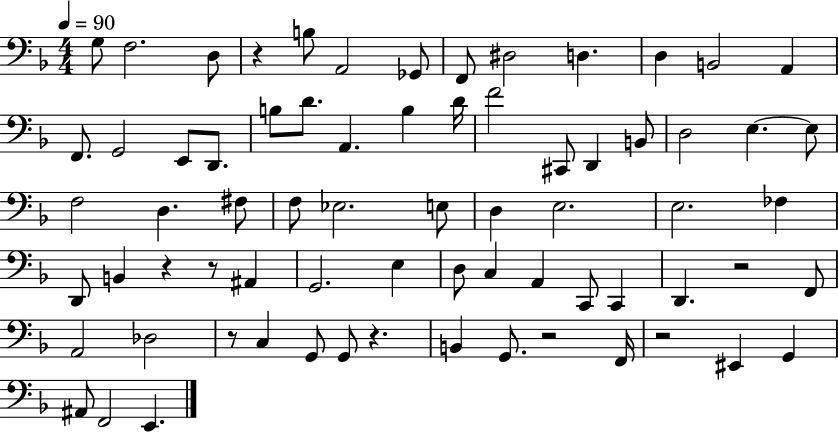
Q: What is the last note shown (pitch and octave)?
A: E2